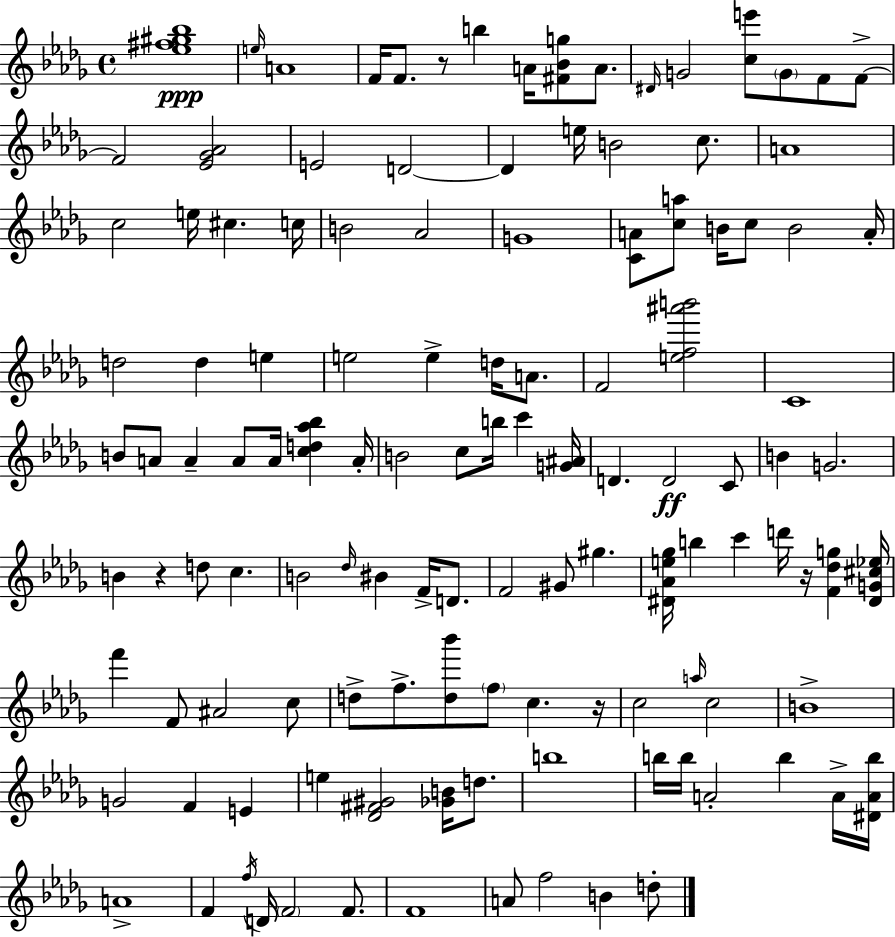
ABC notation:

X:1
T:
M:C
L:1/8
K:Bbm
!ppp![e^f^gb]8 | {=e/2} =A8 | F/2 F3/2 z =b2 =A/2 [^F_B=g] =A3/2 | {^D/2} =G4 [c=e'] =G F !accent!F- |
F4 [EGA]4 | =E4 =D4- | =D2 =e/2 =B4 c3/2 | =A8 |
c4 =e/2 ^c3 =c/2 | =B4 A4 | =G8 | [C=A] [c=a] =B/2 c =B4 .=A/2 |
=d4 =d2 =e2 | =e4 !accent!=e2 =d/2 =A3/2 | F4 [=ef^a'=b']4 | C8 |
=B =A !tenuto!=A2 =A =A/2 [c=d_a_b]2 .=A/2 | =B4 c =b/2 c'2 [=G^A]/2 | =D3 !ff!=D4 C | =B2 =G6 |
=B2 z2 =d c3 | =B4 {d/2} ^B2 !accent!F/2 =D3/2 | F4 ^G ^g3 | [^DA=eg]/2 =b2 c'2 =d'/2 z/2 [F_d=g]2 [^D=G^c_e]/2 |
f'2 F ^A4 c | !accent!=d !accent!f3/2 [=db'] f c3 z/2 | c4 {=a/2} c4 | !accent!=B8 |
=G4 F2 =E2 | =e2 [D^F^G]4 [_G=B]/2 =d3/2 | =b8 | =b/2 =b/2 .=A4 =b2 !accent!=A/2 [^D=A=b]/2 |
!accent!=A8 | F2 {/f/2} =D/2 F4 F3/2 | F8 | =A f4 =B2 .=d |]